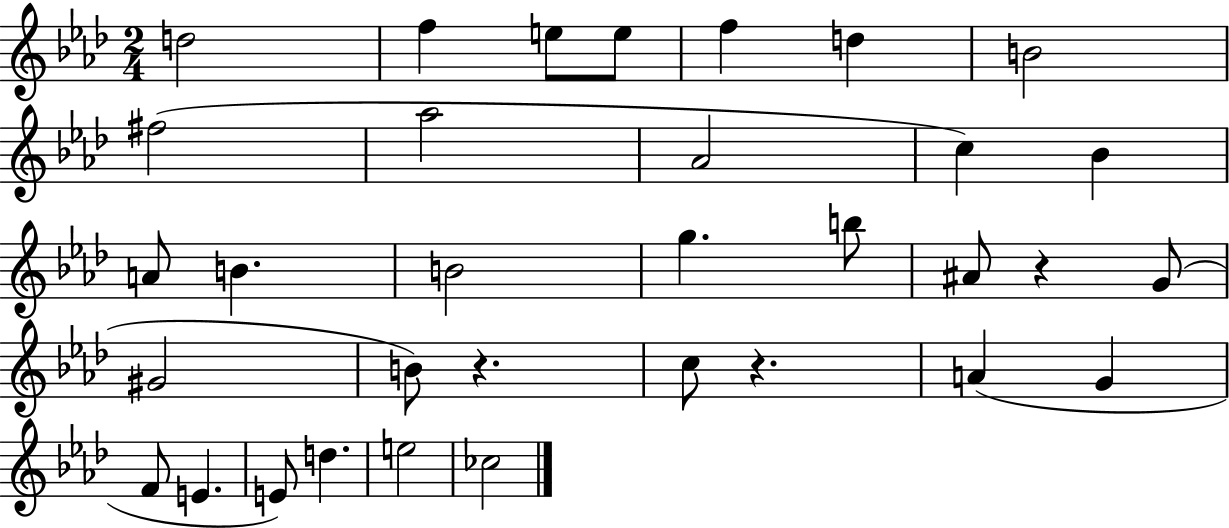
D5/h F5/q E5/e E5/e F5/q D5/q B4/h F#5/h Ab5/h Ab4/h C5/q Bb4/q A4/e B4/q. B4/h G5/q. B5/e A#4/e R/q G4/e G#4/h B4/e R/q. C5/e R/q. A4/q G4/q F4/e E4/q. E4/e D5/q. E5/h Cb5/h